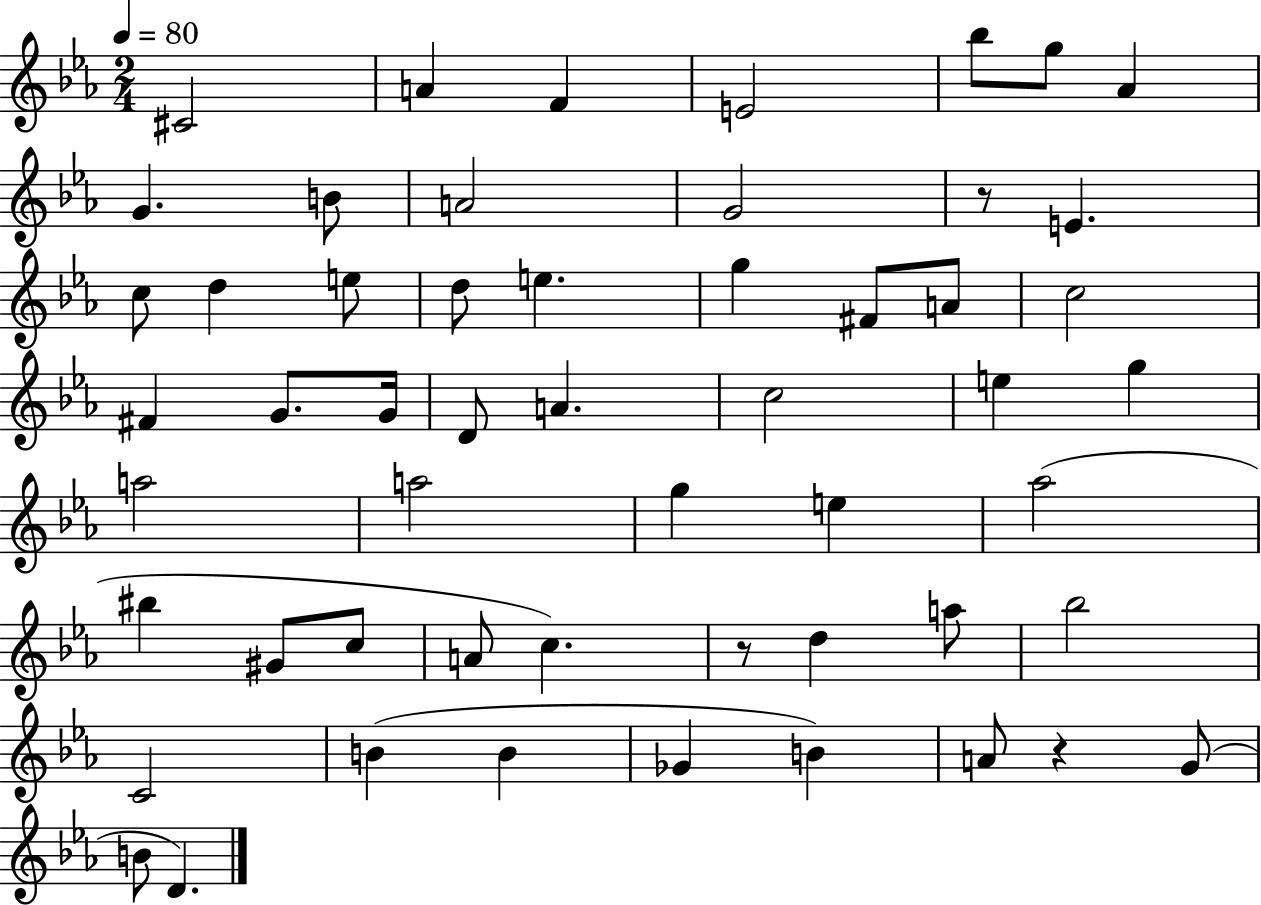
C#4/h A4/q F4/q E4/h Bb5/e G5/e Ab4/q G4/q. B4/e A4/h G4/h R/e E4/q. C5/e D5/q E5/e D5/e E5/q. G5/q F#4/e A4/e C5/h F#4/q G4/e. G4/s D4/e A4/q. C5/h E5/q G5/q A5/h A5/h G5/q E5/q Ab5/h B#5/q G#4/e C5/e A4/e C5/q. R/e D5/q A5/e Bb5/h C4/h B4/q B4/q Gb4/q B4/q A4/e R/q G4/e B4/e D4/q.